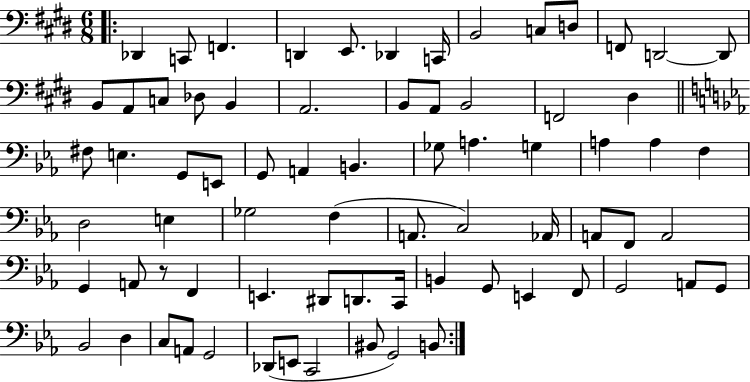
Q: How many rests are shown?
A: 1